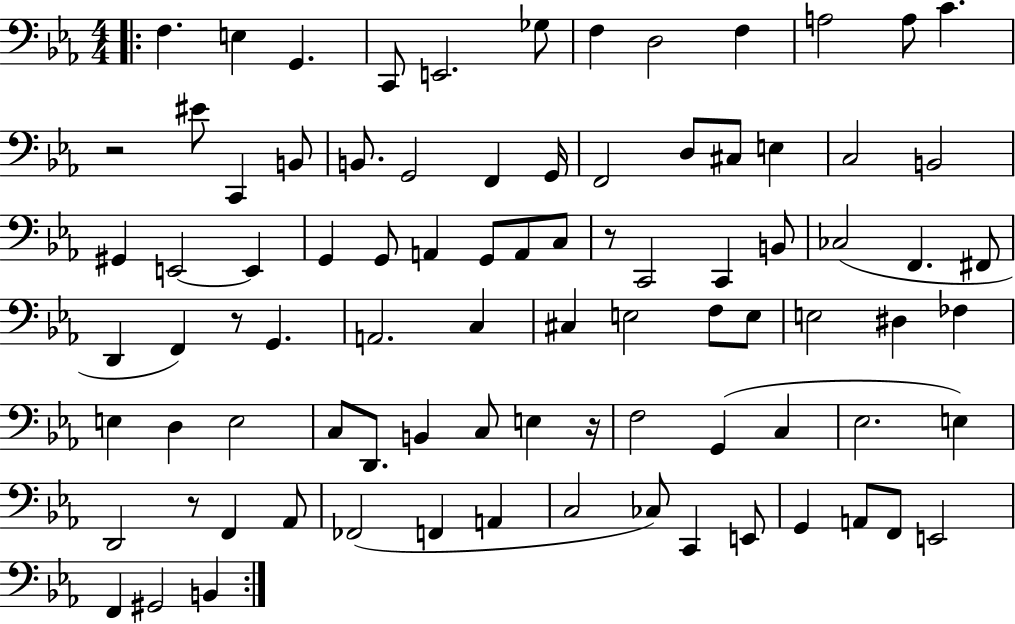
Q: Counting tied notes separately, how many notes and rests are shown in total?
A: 87